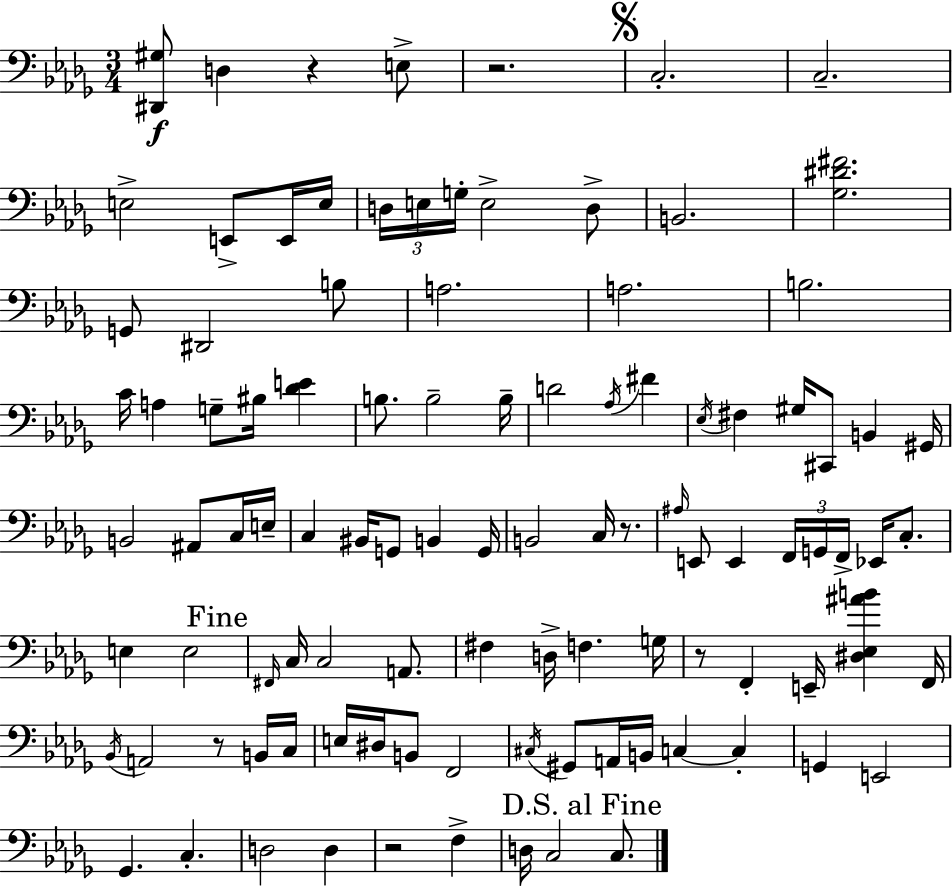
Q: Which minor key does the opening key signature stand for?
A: Bb minor